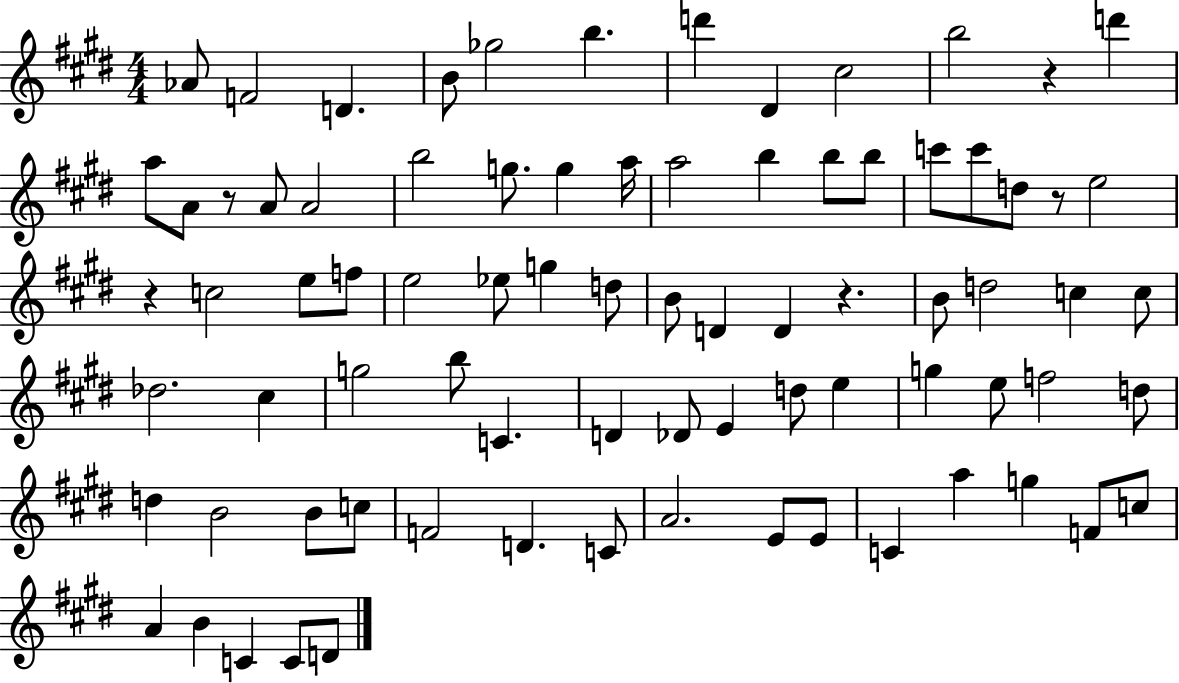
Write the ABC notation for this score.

X:1
T:
M:4/4
L:1/8
K:E
_A =F4 =D3 | B _g4 b3 | =d'2 ^D2 c4 | b4 z2 =d'2 |
a A z A A4 | b4 =g3/2 =g2 a/2 | a4 b2 b b | =c' =c' =d z e4 |
z2 =c4 e =f | e4 _e =g2 =d | B =D2 =D2 z3 | B =d4 =c2 =c |
_d6 c2 | =g4 b =C3 | =D2 _D E2 =d e2 | =g2 e =f4 =d |
=d2 B4 B =c | =F4 =D3 =C | A6 E E | =C2 a2 =g2 =F =c |
A2 B2 =C2 =C =D |]